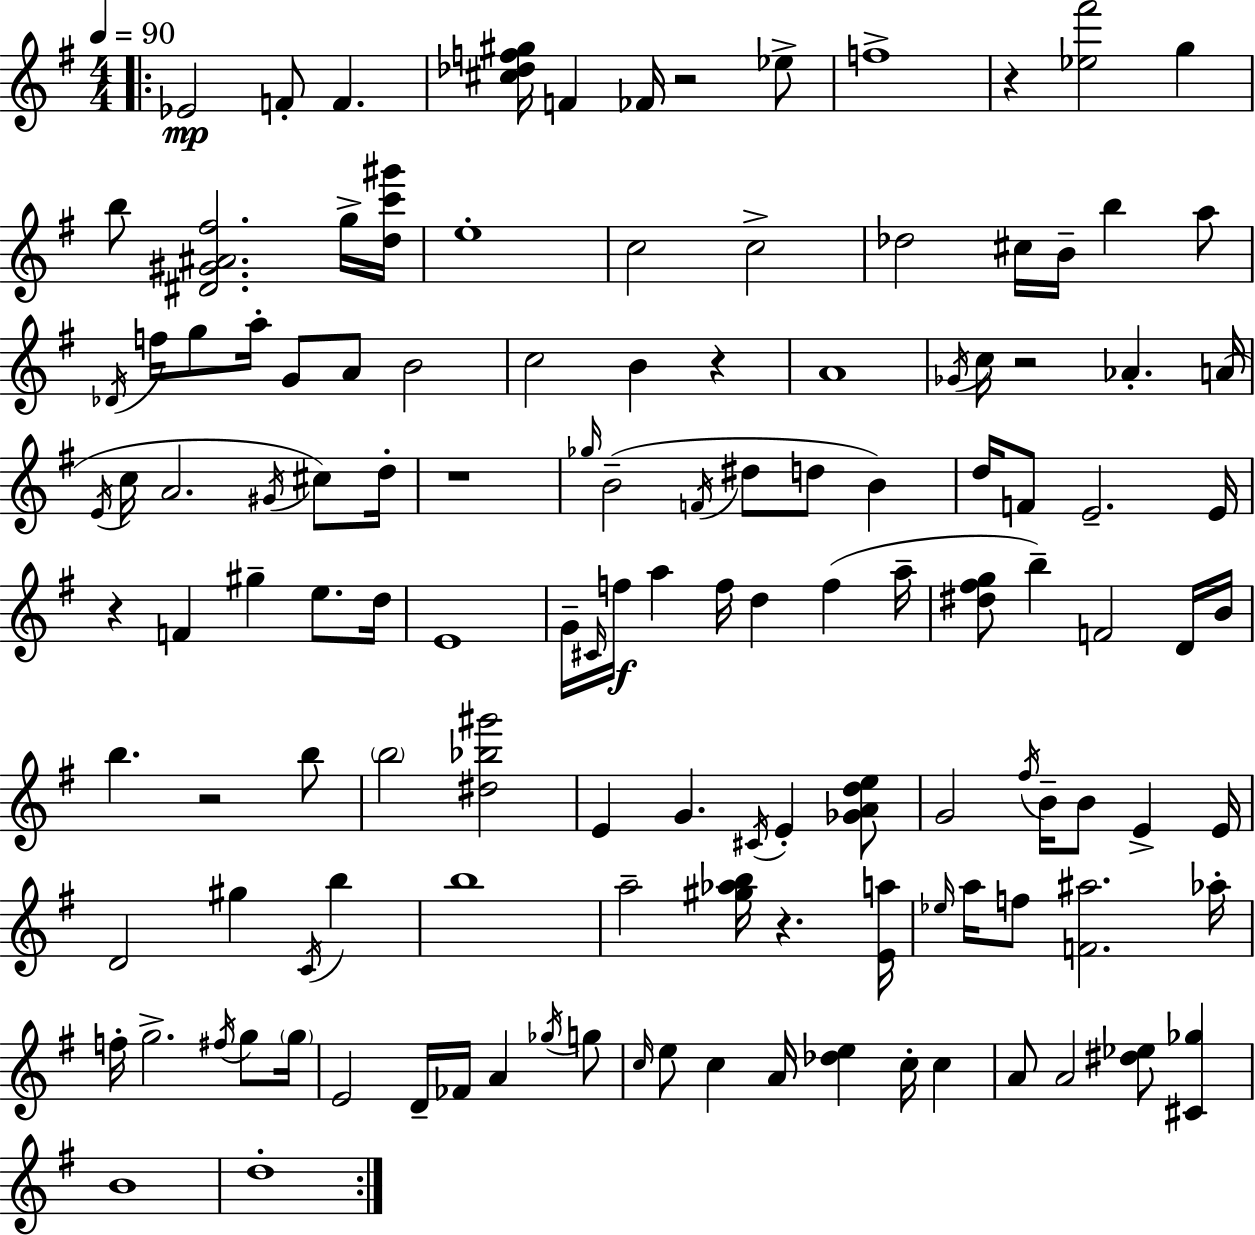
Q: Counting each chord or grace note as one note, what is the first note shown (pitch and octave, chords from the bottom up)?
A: Eb4